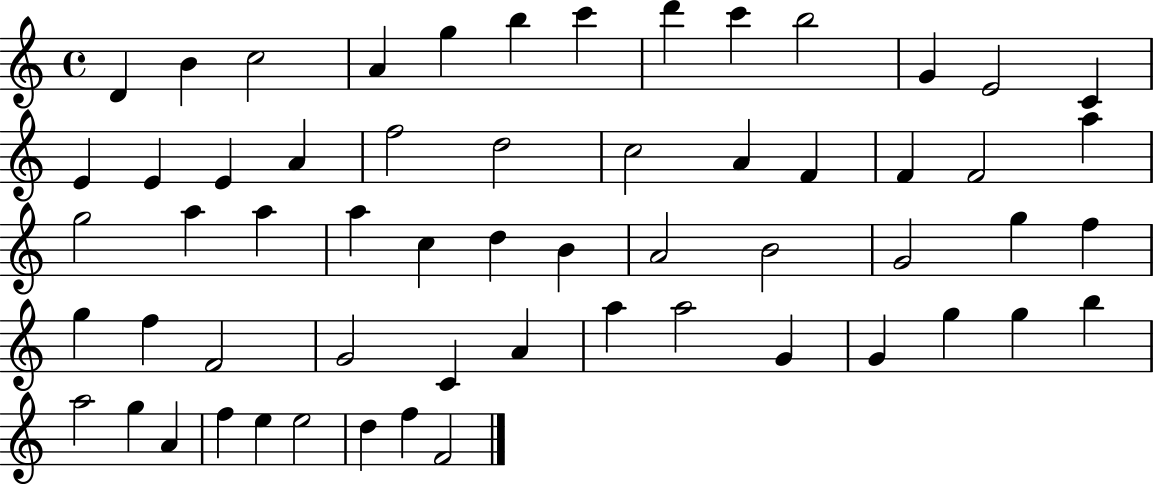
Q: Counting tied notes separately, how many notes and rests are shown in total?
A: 59